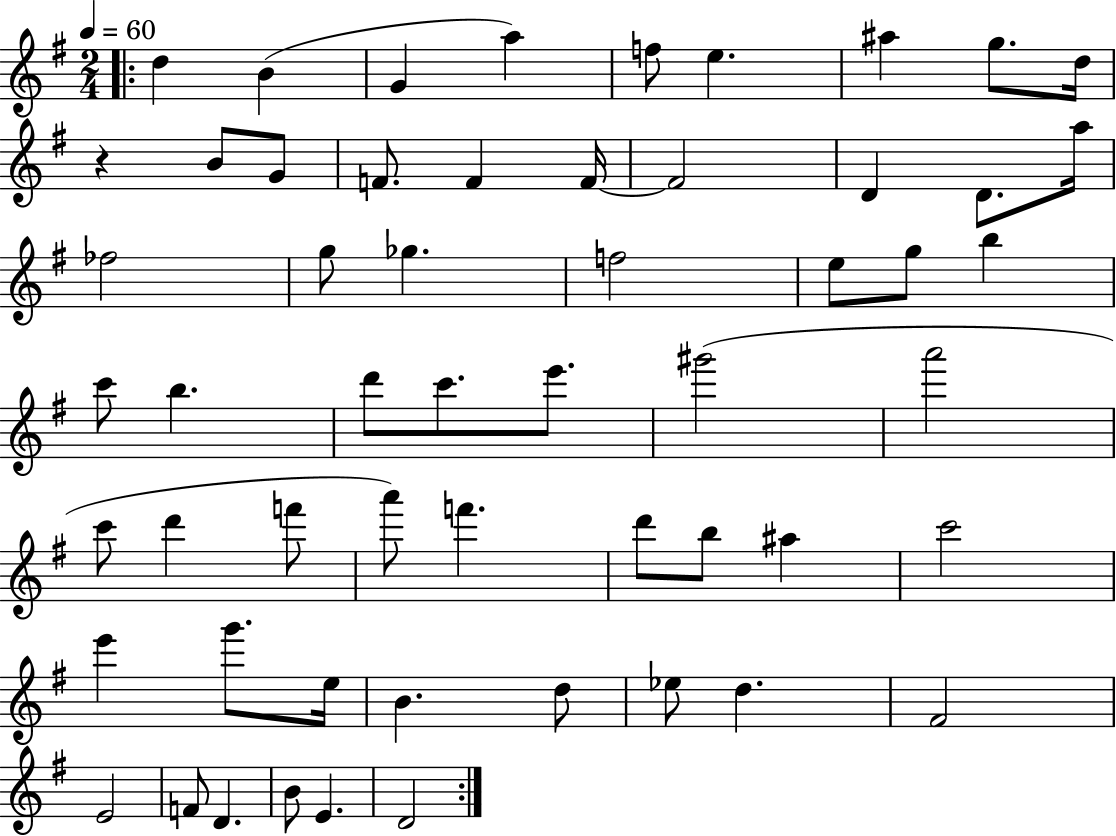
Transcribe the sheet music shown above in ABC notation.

X:1
T:
M:2/4
L:1/8
Q:1/4=60
K:G
|: d2 (B2 | G2 a2) | =f e3 | ^a2 g3/2 d/2 |
z2 B G | =F3/2 =F2 =F/2- | =F4 | D2 D3/2 a/2 |
_f4 | g _g3 | =f4 | e g b2 |
c' b3 | d' c'3/2 e'3/2 | (^g'4 | a'4 |
c' d'2 =f' | a') =f'3 | d' b ^a2 | c'4 |
e'2 g'3/2 e/2 | B3 d | _e d3 | F4 |
E4 | =F D3 | B E3 | D4 :|